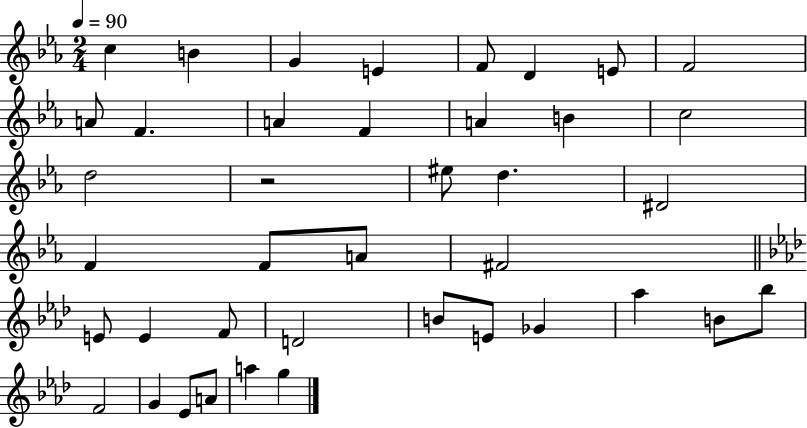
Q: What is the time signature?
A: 2/4